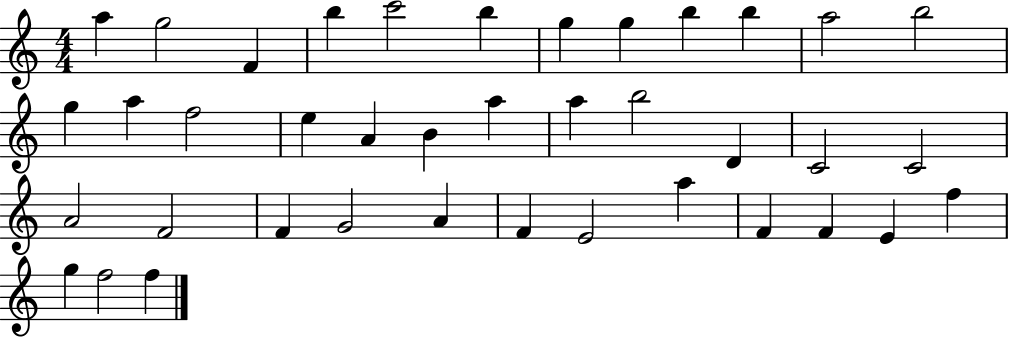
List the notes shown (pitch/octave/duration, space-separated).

A5/q G5/h F4/q B5/q C6/h B5/q G5/q G5/q B5/q B5/q A5/h B5/h G5/q A5/q F5/h E5/q A4/q B4/q A5/q A5/q B5/h D4/q C4/h C4/h A4/h F4/h F4/q G4/h A4/q F4/q E4/h A5/q F4/q F4/q E4/q F5/q G5/q F5/h F5/q